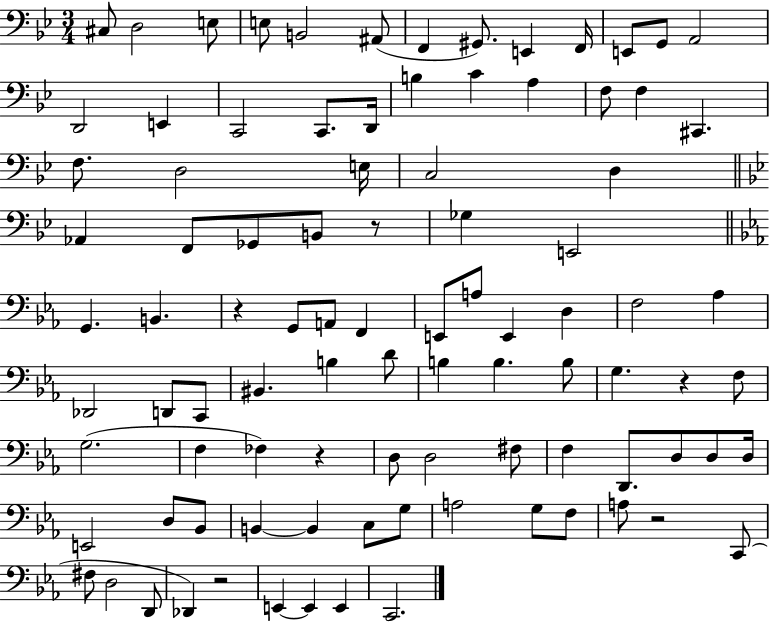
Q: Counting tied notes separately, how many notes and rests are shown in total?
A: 94